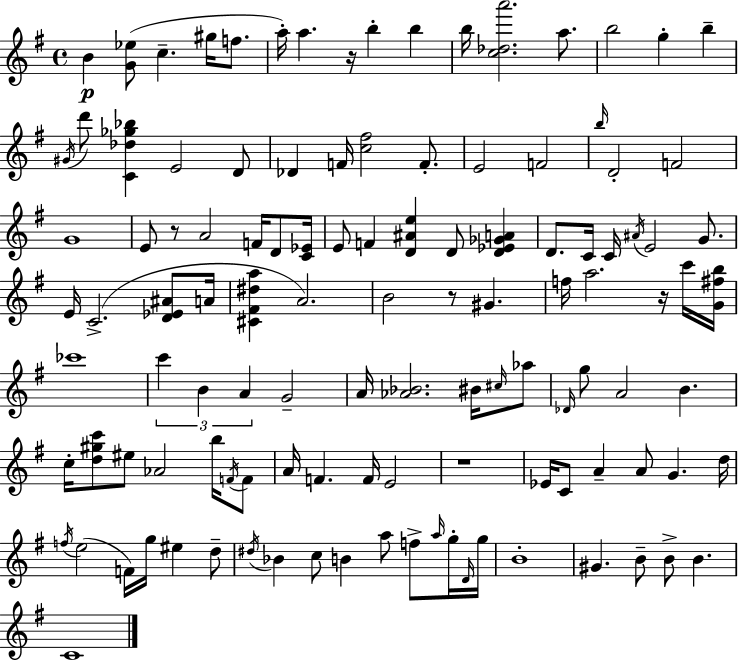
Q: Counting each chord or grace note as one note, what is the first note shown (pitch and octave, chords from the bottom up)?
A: B4